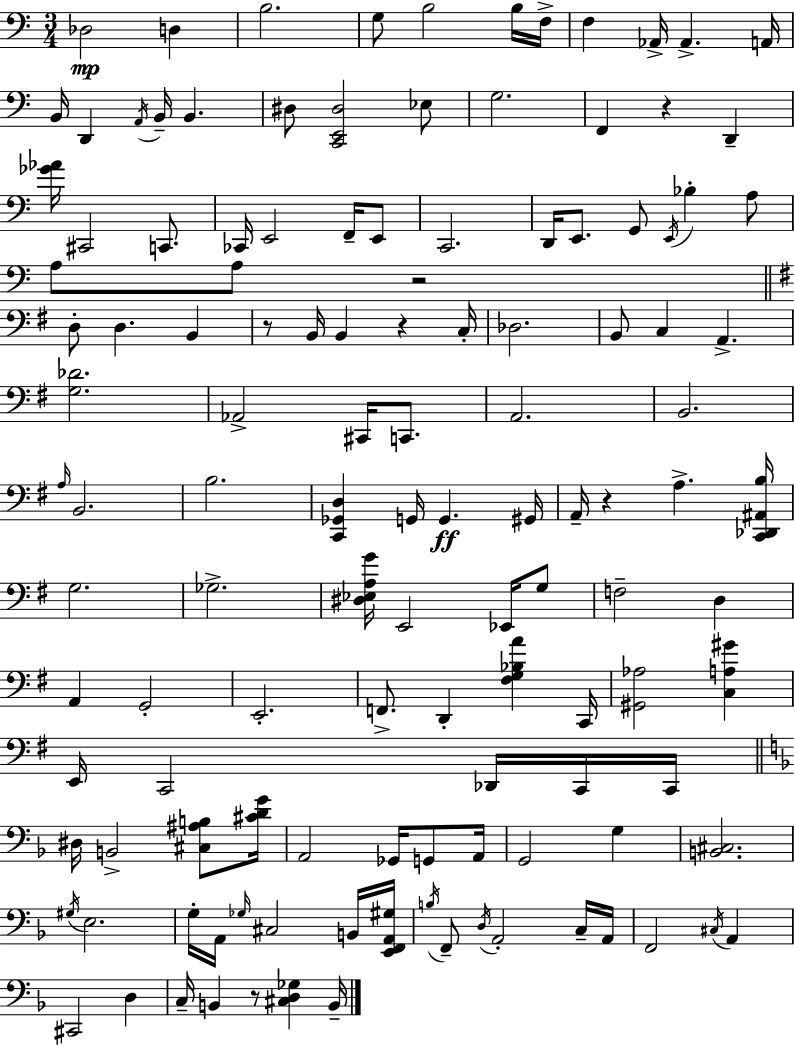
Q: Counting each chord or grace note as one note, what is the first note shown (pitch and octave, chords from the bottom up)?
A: Db3